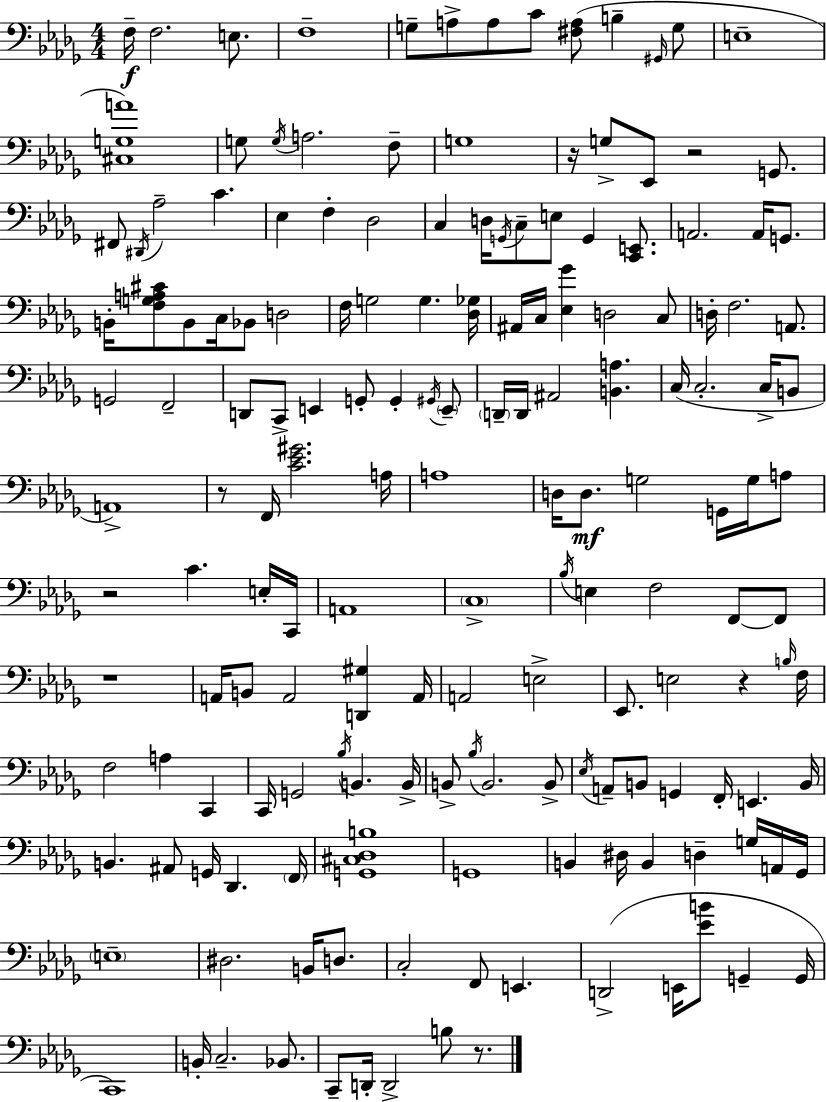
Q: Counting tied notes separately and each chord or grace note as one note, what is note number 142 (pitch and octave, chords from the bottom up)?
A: B2